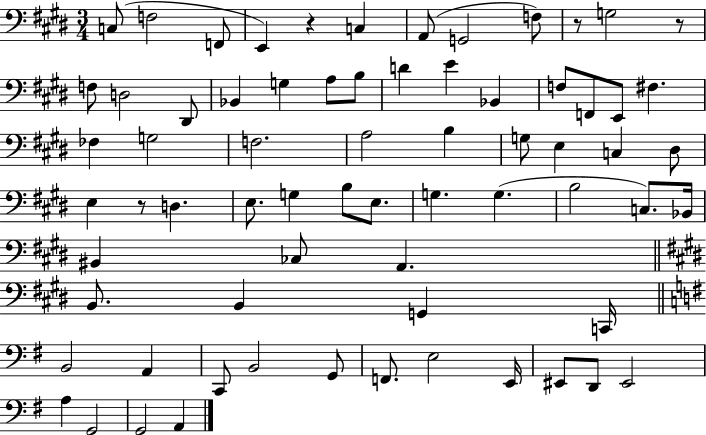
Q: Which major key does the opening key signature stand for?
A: E major